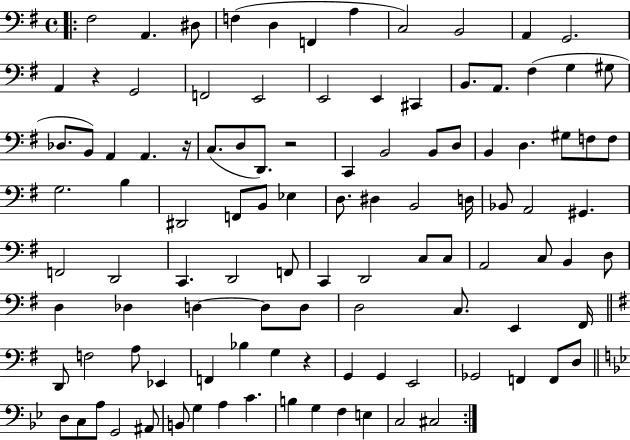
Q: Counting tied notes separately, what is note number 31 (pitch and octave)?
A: C2